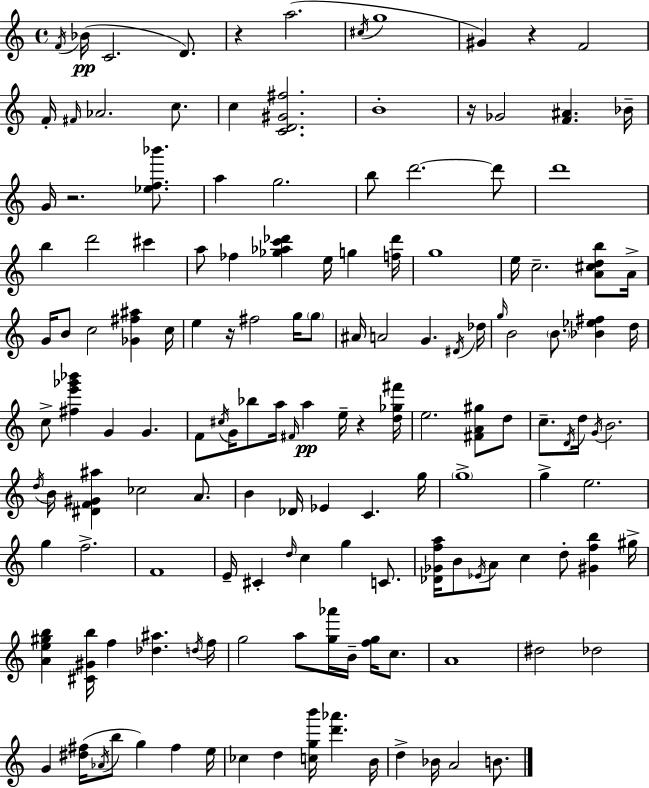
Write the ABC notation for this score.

X:1
T:
M:C
L:1/8
K:C
{/F/2} (!pp!_B/2 C6 D3/2) | z2 (a6 | {/^c/2} g8 | ^G2) z2 F4 |
.F/2 {^F/2} _A6 c3/2 | c2 [CD^G^f]6 | .B8 | z/2 _G4 [F^A]3 !tenuto!_B/2 |
G/2 z6 [_ef_b']3/2 | a2 g6 | b d'6- d' | d'8 |
b2 d'4 ^c'2 | a _f2 [_g_ac'_d']2 e/2 =g2 [=f_d']/2 | g8 | e/2 !tenuto!c6 [A^cdb] !accent!A/2 |
G/2 B c4 [_G^f^a]2 c/2 | e2 z/2 ^f4 g/2 g | ^A/2 =A4 G3 {/^D/2} _d/2 | {g/2} B4 B3/2 [_B_e^f]2 d/2 |
!accent!c [^fe'_g'_b']2 =G2 =G3 | F {/^c/2} G/2 _b a/2 {^F/2} !pp!a2 !tenuto!e/2 z2 [d_g^f']/2 | e6 [^FA^g] d | !tenuto!c3/2 {/D/2} d/2 {/G/2} B6 |
{/d/2} B/2 [^DF^G^a]2 _c4 =A3/2 | B2 _D/2 _E2 C3 g/2 | !accent!g8 | !accent!g2 e6 |
g2 !accent!f6 | F8 | !tenuto!E/2 .^C2 {d/2} =c2 g2 =C3/2 | [_D_Gfa]/2 B {/_E/2} A c2 .=d [^Gfb]2 !accent!^g/2 |
[Ae^gb]2 [^C^Gb]/2 f2 [_d^a]3 {/=d/2} f/2 | g4 a [g_a']/2 !tenuto!B/2 [fg]/2 c3/2 | A8 | ^d4 _d4 |
G2 ([^d^f]/2 {/_A/2} b g2) ^f2 e/2 | _c2 d2 [=cgb']/2 [d'_a']3 B/2 | !accent!d2 _B/2 A4 =B3/2 |]